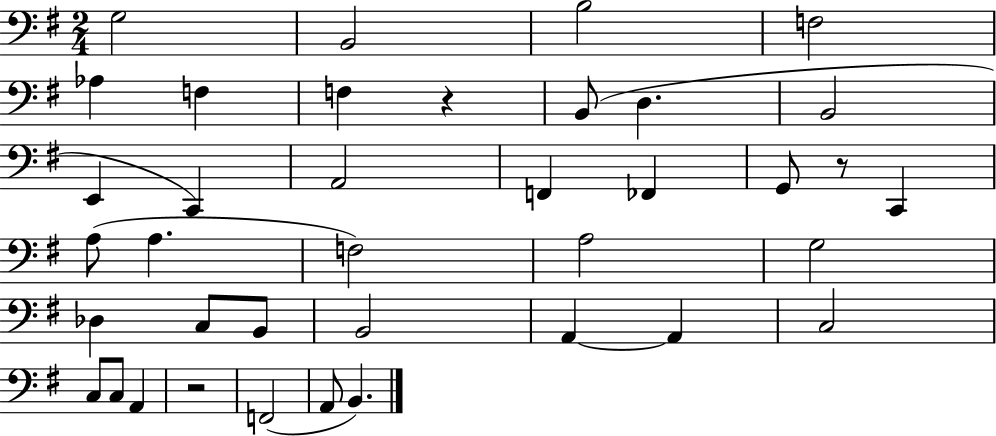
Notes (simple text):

G3/h B2/h B3/h F3/h Ab3/q F3/q F3/q R/q B2/e D3/q. B2/h E2/q C2/q A2/h F2/q Fb2/q G2/e R/e C2/q A3/e A3/q. F3/h A3/h G3/h Db3/q C3/e B2/e B2/h A2/q A2/q C3/h C3/e C3/e A2/q R/h F2/h A2/e B2/q.